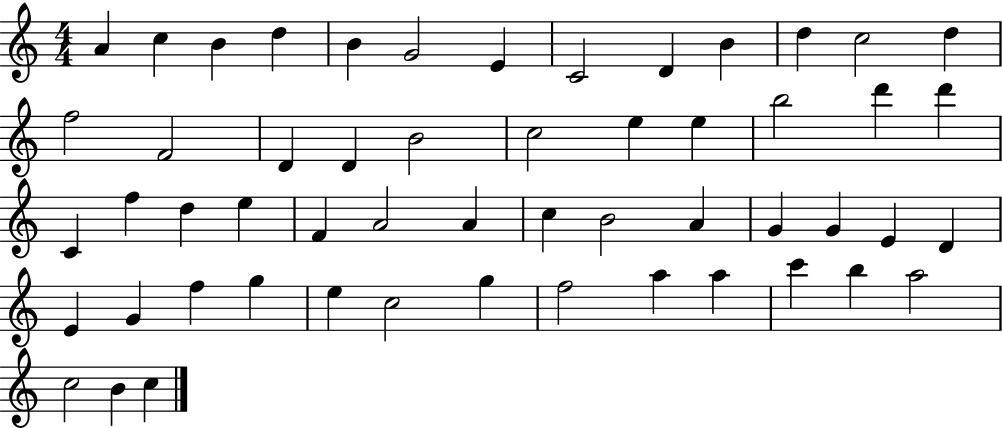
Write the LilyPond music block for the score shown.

{
  \clef treble
  \numericTimeSignature
  \time 4/4
  \key c \major
  a'4 c''4 b'4 d''4 | b'4 g'2 e'4 | c'2 d'4 b'4 | d''4 c''2 d''4 | \break f''2 f'2 | d'4 d'4 b'2 | c''2 e''4 e''4 | b''2 d'''4 d'''4 | \break c'4 f''4 d''4 e''4 | f'4 a'2 a'4 | c''4 b'2 a'4 | g'4 g'4 e'4 d'4 | \break e'4 g'4 f''4 g''4 | e''4 c''2 g''4 | f''2 a''4 a''4 | c'''4 b''4 a''2 | \break c''2 b'4 c''4 | \bar "|."
}